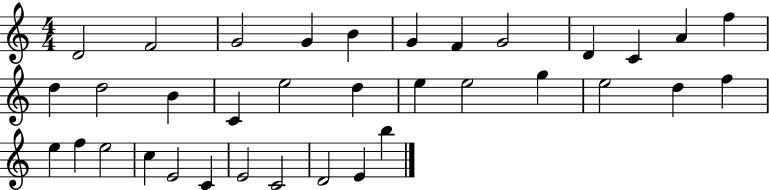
{
  \clef treble
  \numericTimeSignature
  \time 4/4
  \key c \major
  d'2 f'2 | g'2 g'4 b'4 | g'4 f'4 g'2 | d'4 c'4 a'4 f''4 | \break d''4 d''2 b'4 | c'4 e''2 d''4 | e''4 e''2 g''4 | e''2 d''4 f''4 | \break e''4 f''4 e''2 | c''4 e'2 c'4 | e'2 c'2 | d'2 e'4 b''4 | \break \bar "|."
}